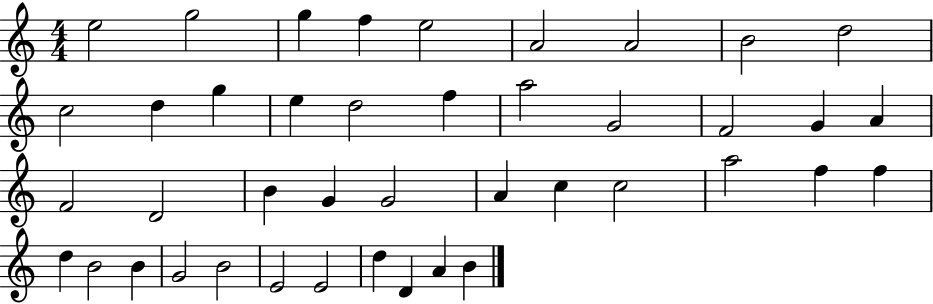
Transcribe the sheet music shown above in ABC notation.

X:1
T:
M:4/4
L:1/8
K:C
e4 g4 | g2 f2 e4 | A4 A4 | B4 d4 |
c4 d2 g2 | e2 d4 f2 | a4 G4 | F4 G2 A2 |
F4 D4 | B2 G2 G4 | A2 c2 c4 | a4 f2 f2 |
d2 B4 B2 | G4 B4 | E4 E4 | d2 D2 A2 B2 |]